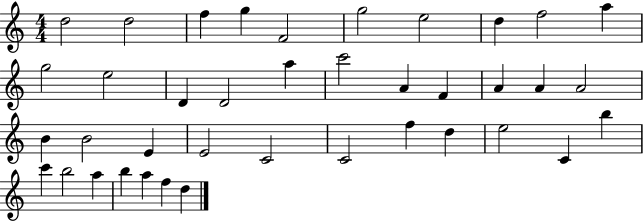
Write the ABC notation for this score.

X:1
T:
M:4/4
L:1/8
K:C
d4 d4 | f2 g2 F4 | g4 e4 | d2 f4 a2 |
g4 e4 | D2 D4 a2 | c'4 A2 F2 | A2 A2 A4 |
B2 B4 E2 | E4 C4 | C4 f2 d2 | e4 C2 b2 |
c'2 b4 a2 | b2 a2 f2 d2 |]